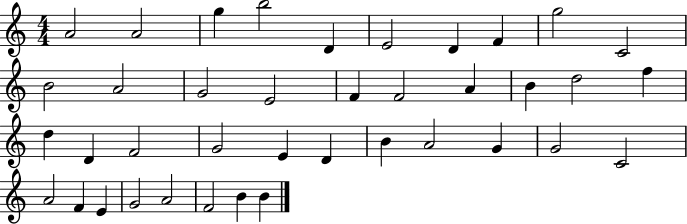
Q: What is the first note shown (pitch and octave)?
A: A4